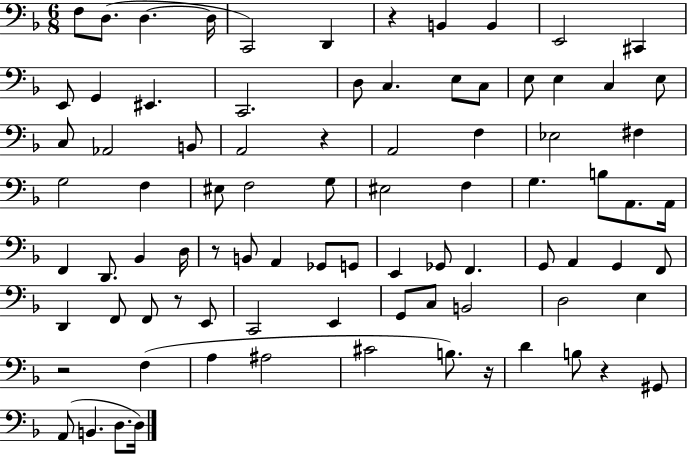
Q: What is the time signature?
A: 6/8